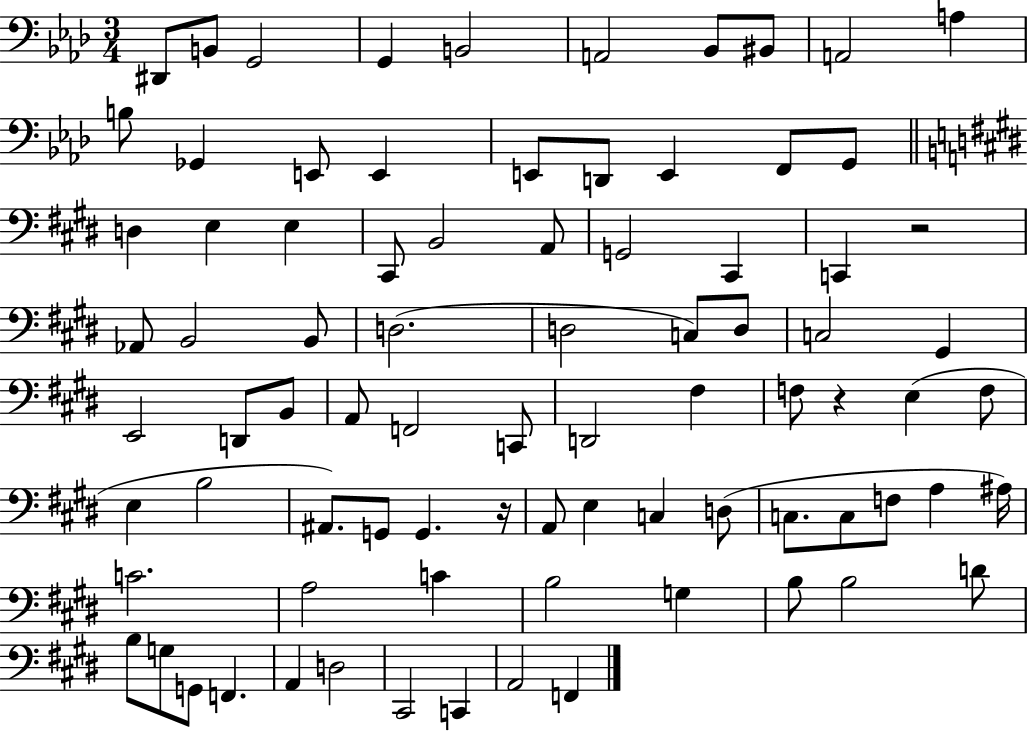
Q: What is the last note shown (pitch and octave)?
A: F2